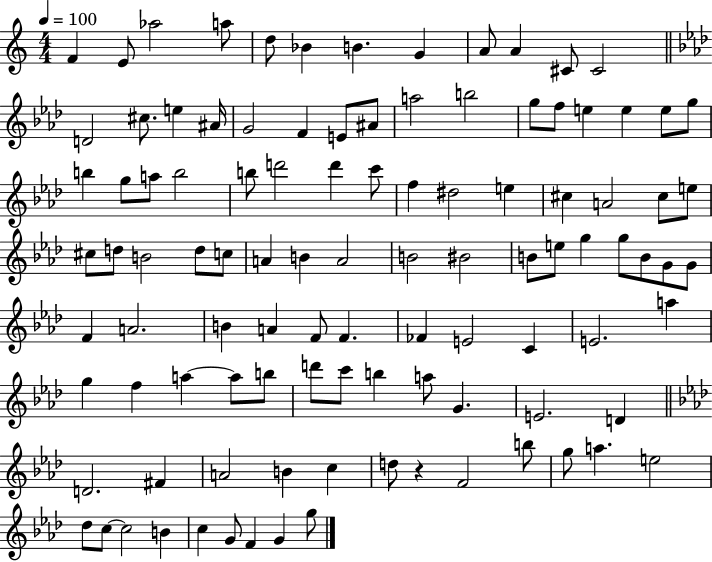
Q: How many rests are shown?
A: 1